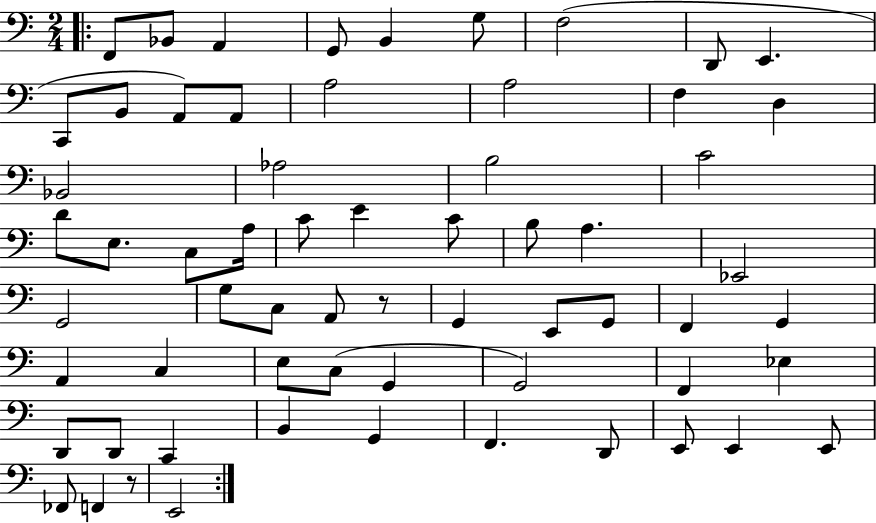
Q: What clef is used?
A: bass